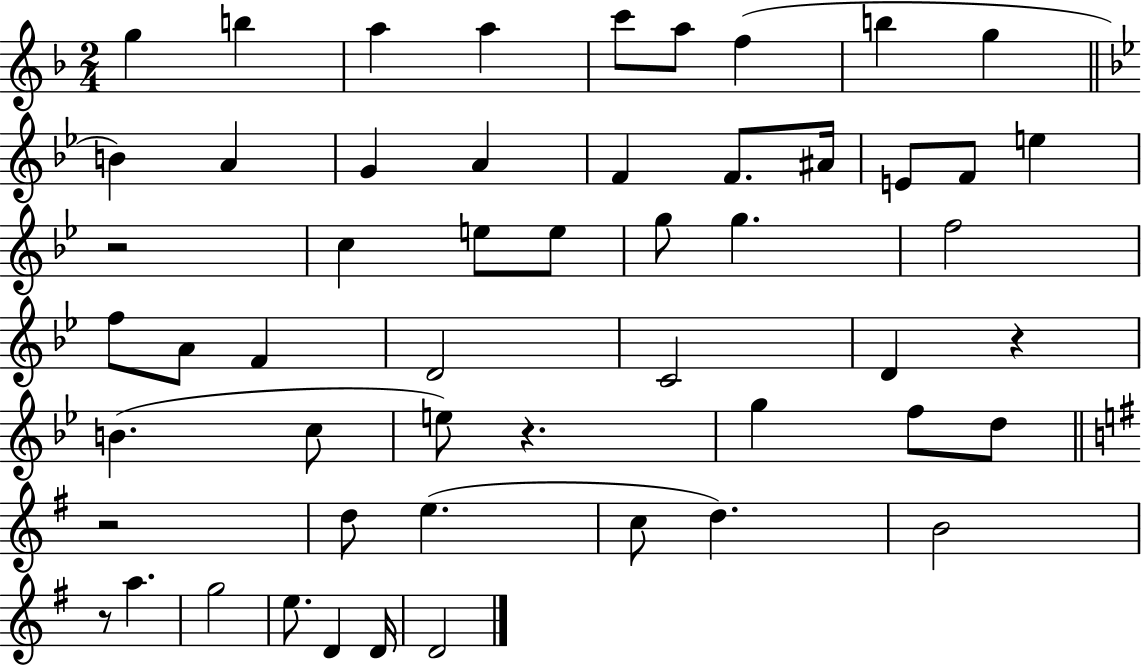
G5/q B5/q A5/q A5/q C6/e A5/e F5/q B5/q G5/q B4/q A4/q G4/q A4/q F4/q F4/e. A#4/s E4/e F4/e E5/q R/h C5/q E5/e E5/e G5/e G5/q. F5/h F5/e A4/e F4/q D4/h C4/h D4/q R/q B4/q. C5/e E5/e R/q. G5/q F5/e D5/e R/h D5/e E5/q. C5/e D5/q. B4/h R/e A5/q. G5/h E5/e. D4/q D4/s D4/h